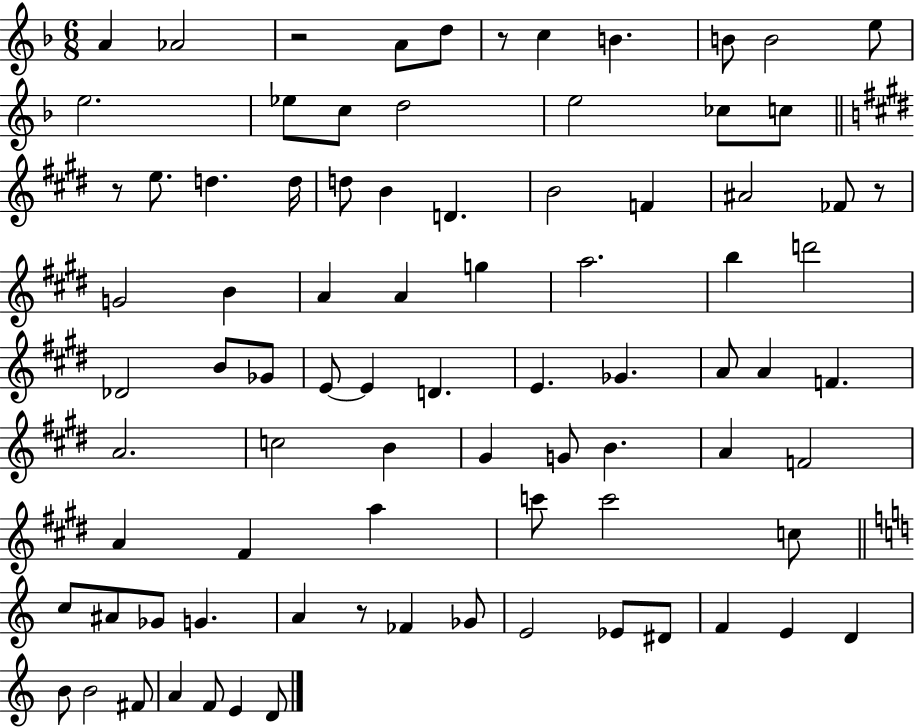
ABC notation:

X:1
T:
M:6/8
L:1/8
K:F
A2 _A4 | z4 A d | z c2 =B3 | =B =B4 e |
e6 | _e c d4 | e4 _c =c ||
K:E
z e3/2 =d3 =d/2 | =d B2 =D3 | B4 =F2 | ^A4 _F z |
=G4 B2 | A2 A2 =g2 | a6 | b2 =d'4 |
_D4 B _G | E- E2 =D3 | E3 _G3 | A A2 =F3 |
A6 | =c4 B2 | G2 =G B3 | A2 =F4 |
A2 F2 a2 | =c' =c'4 =c ||
K:C
c ^A _G =G3 | A2 z _F2 _G | E4 _E ^D | F2 E2 D2 |
B B4 ^F | A2 F E2 D |]